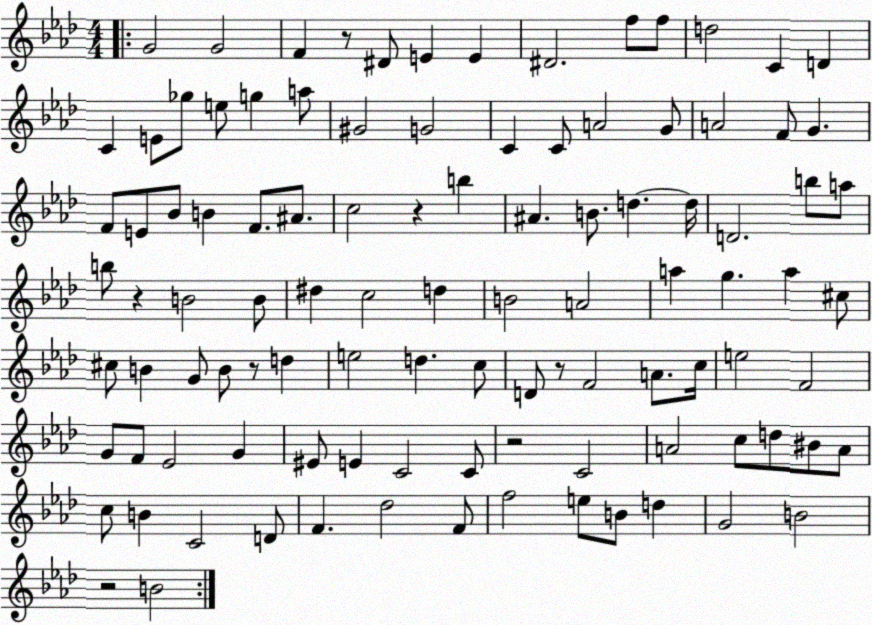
X:1
T:
M:4/4
L:1/8
K:Ab
|: G4 G4 | F2 z ^D =E2 =E2 | ^D6 f f | =d4 C2 =D2 |
C2 =E _g =e =g2 =a | ^G4 =G4 | C2 C =A4 G | =A4 F G3 |
F =E B =B2 F3/2 ^A3/2 | c4 z2 =b2 | ^A3 =B3/2 =d3- =d/2 | =D6 =b =a |
=b z2 =B4 =B | ^d2 c4 =d2 | =B4 =A4 | =a2 g3 =a2 ^c |
^c =B2 G =B z =d2 | =e4 =d3 c | =D z F4 =A3/2 c/2 | =e4 F4 |
G F E4 G2 | ^E =E2 C4 C | z4 C4 | =A4 c =d ^B =A |
c =B2 C4 =D | F3 d4 F | f4 =e =B =d2 | G4 =B4 |
z4 =B4 :|